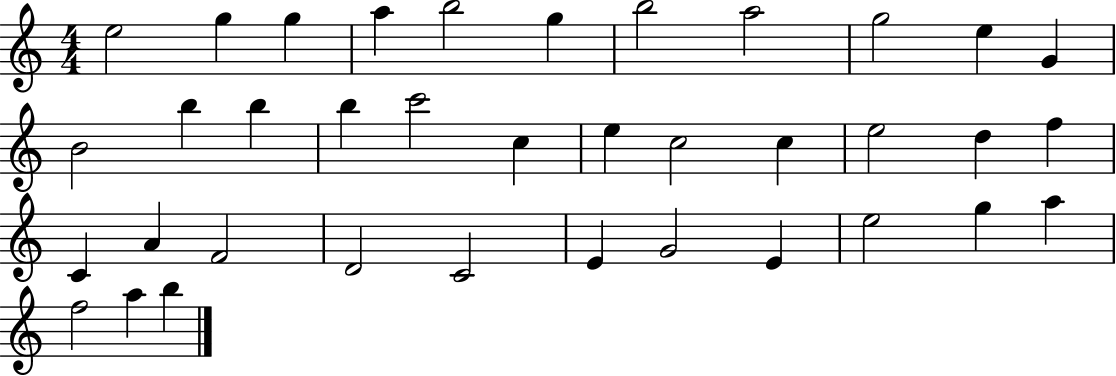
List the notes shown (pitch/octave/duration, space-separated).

E5/h G5/q G5/q A5/q B5/h G5/q B5/h A5/h G5/h E5/q G4/q B4/h B5/q B5/q B5/q C6/h C5/q E5/q C5/h C5/q E5/h D5/q F5/q C4/q A4/q F4/h D4/h C4/h E4/q G4/h E4/q E5/h G5/q A5/q F5/h A5/q B5/q